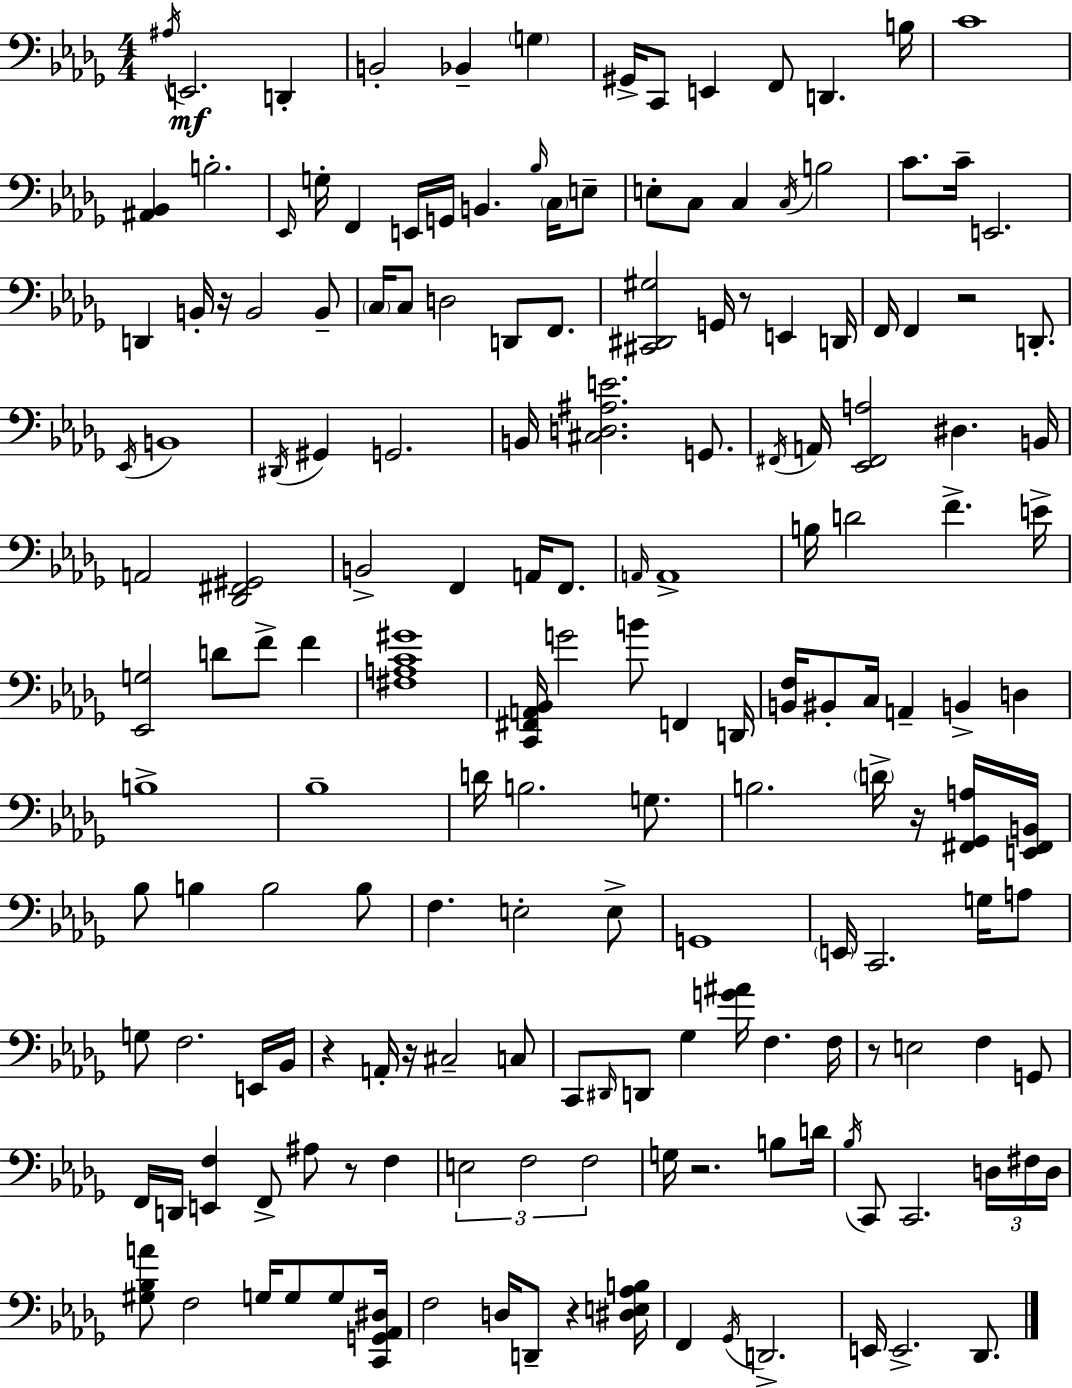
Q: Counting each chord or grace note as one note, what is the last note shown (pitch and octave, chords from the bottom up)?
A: Db2